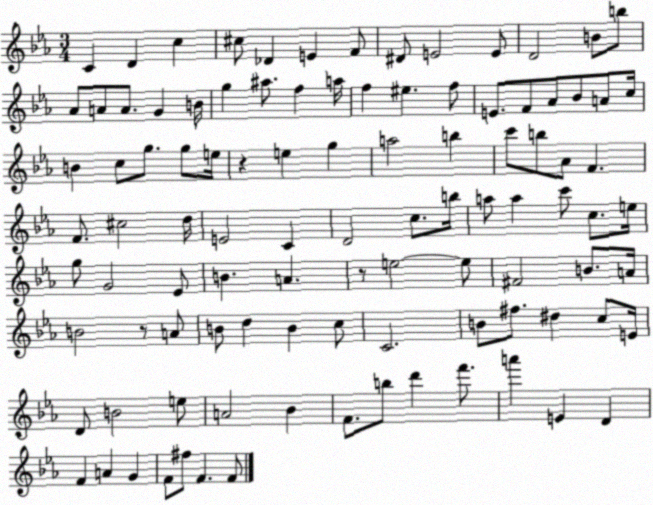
X:1
T:
M:3/4
L:1/8
K:Eb
C2 D2 c2 | ^c _D2 =E2 F | ^D =E4 =E | D4 =B =b |
A =A =A3/2 G2 =B/2 | g2 ^a3/2 f2 =a/2 | f2 ^e3 f | =E3/2 F A B =A c/2 |
=B2 c g3/2 g =e/2 | z2 =e2 g2 | =a4 =b2 | c' =b A F3 |
F3/2 ^c4 d/2 | =E4 C2 | D4 c3/2 =b/2 | =a =a2 c' c3/2 =e/2 |
g G4 E | =B3 =A3 | z =e4- =e | ^F4 =B3/2 =A/2 |
=B4 z =A | =B d2 =B2 c | C6 | =B ^f3/2 ^d2 c =E/2 |
D =B4 =e | =A4 B2 | F3/2 =b d'2 f'3/2 | =a'2 =E2 D2 |
F2 =A2 G2 | F ^f =F3 =F |]